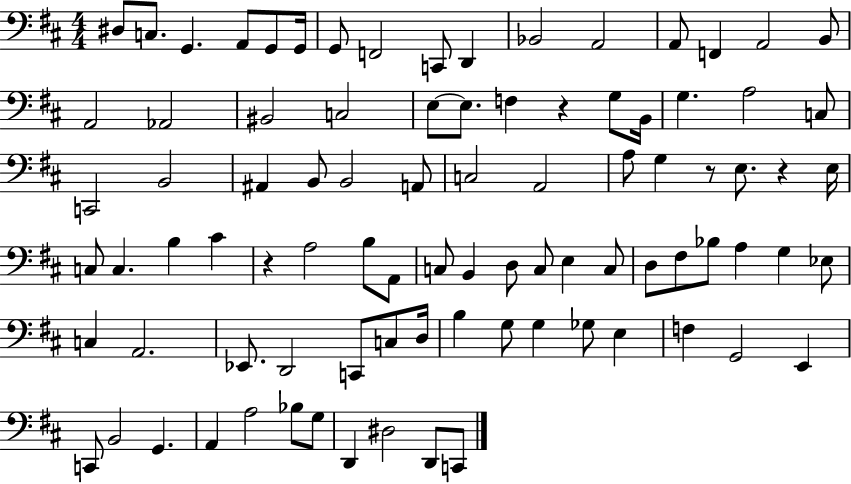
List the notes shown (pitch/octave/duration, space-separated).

D#3/e C3/e. G2/q. A2/e G2/e G2/s G2/e F2/h C2/e D2/q Bb2/h A2/h A2/e F2/q A2/h B2/e A2/h Ab2/h B#2/h C3/h E3/e E3/e. F3/q R/q G3/e B2/s G3/q. A3/h C3/e C2/h B2/h A#2/q B2/e B2/h A2/e C3/h A2/h A3/e G3/q R/e E3/e. R/q E3/s C3/e C3/q. B3/q C#4/q R/q A3/h B3/e A2/e C3/e B2/q D3/e C3/e E3/q C3/e D3/e F#3/e Bb3/e A3/q G3/q Eb3/e C3/q A2/h. Eb2/e. D2/h C2/e C3/e D3/s B3/q G3/e G3/q Gb3/e E3/q F3/q G2/h E2/q C2/e B2/h G2/q. A2/q A3/h Bb3/e G3/e D2/q D#3/h D2/e C2/e